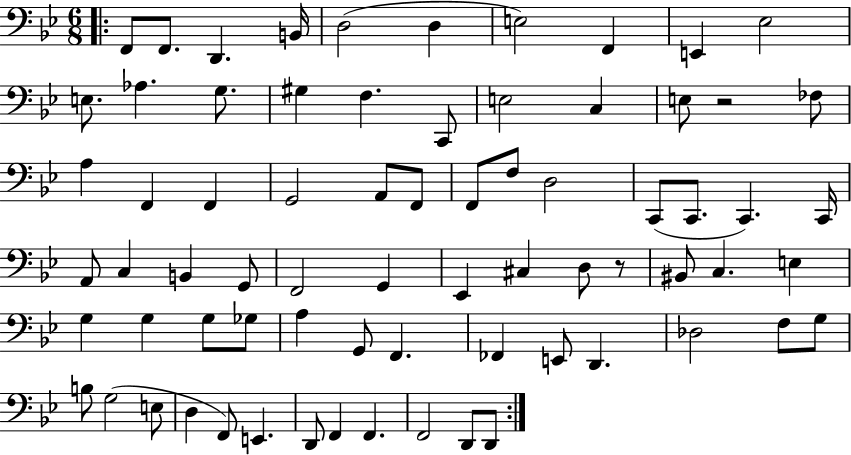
{
  \clef bass
  \numericTimeSignature
  \time 6/8
  \key bes \major
  \repeat volta 2 { \bar ".|:" f,8 f,8. d,4. b,16 | d2( d4 | e2) f,4 | e,4 ees2 | \break e8. aes4. g8. | gis4 f4. c,8 | e2 c4 | e8 r2 fes8 | \break a4 f,4 f,4 | g,2 a,8 f,8 | f,8 f8 d2 | c,8( c,8. c,4.) c,16 | \break a,8 c4 b,4 g,8 | f,2 g,4 | ees,4 cis4 d8 r8 | bis,8 c4. e4 | \break g4 g4 g8 ges8 | a4 g,8 f,4. | fes,4 e,8 d,4. | des2 f8 g8 | \break b8 g2( e8 | d4 f,8) e,4. | d,8 f,4 f,4. | f,2 d,8 d,8 | \break }
}